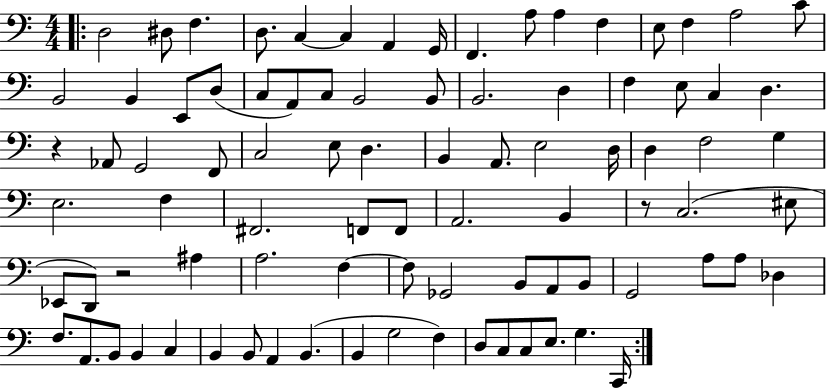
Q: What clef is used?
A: bass